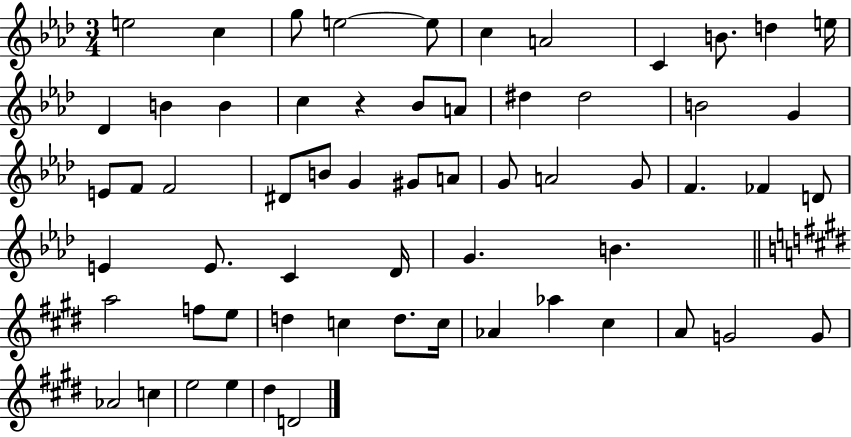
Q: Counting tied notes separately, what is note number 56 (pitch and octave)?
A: C5